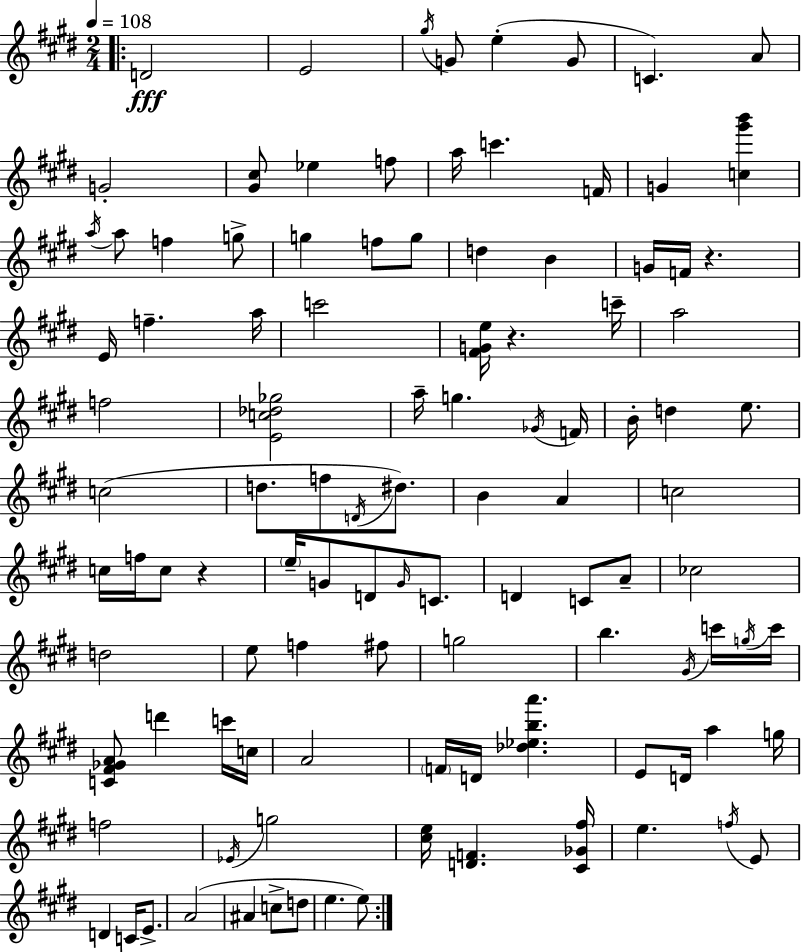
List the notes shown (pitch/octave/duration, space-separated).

D4/h E4/h {G#5/s} G4/e E5/q G4/e C4/q. A4/e G4/h [G#4,C#5]/e Eb5/q F5/e A5/s C6/q. F4/s G4/q [C5,G#6,B6]/q {A5/s} A5/e F5/q G5/e G5/q F5/e G5/e D5/q B4/q G4/s F4/s R/q. E4/s F5/q. A5/s C6/h [F#4,G4,E5]/s R/q. C6/s A5/h F5/h [E4,C5,Db5,Gb5]/h A5/s G5/q. {Gb4/s} F4/s B4/s D5/q E5/e. C5/h D5/e. F5/e {D4/s} D#5/e. B4/q A4/q C5/h C5/s F5/s C5/e R/q E5/s G4/e D4/e {G4/s} C4/e. D4/q C4/e A4/e Cb5/h D5/h E5/e F5/q F#5/e G5/h B5/q. {G#4/s} C6/s {G5/s} C6/s [C4,F#4,Gb4,A4]/e D6/q C6/s C5/s A4/h F4/s D4/s [Db5,Eb5,B5,A6]/q. E4/e D4/s A5/q G5/s F5/h {Eb4/s} G5/h [C#5,E5]/s [D4,F4]/q. [C#4,Gb4,F#5]/s E5/q. {F5/s} E4/e D4/q C4/s E4/e. A4/h A#4/q C5/e D5/e E5/q. E5/e